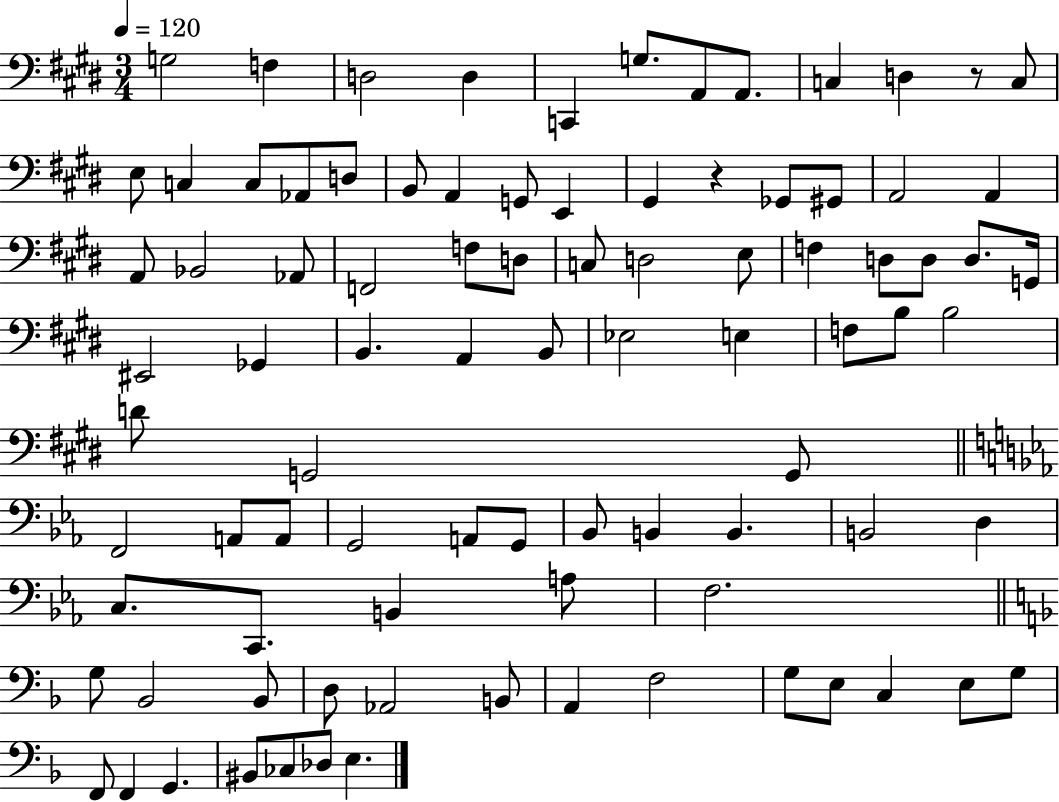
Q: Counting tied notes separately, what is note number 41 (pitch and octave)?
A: Gb2